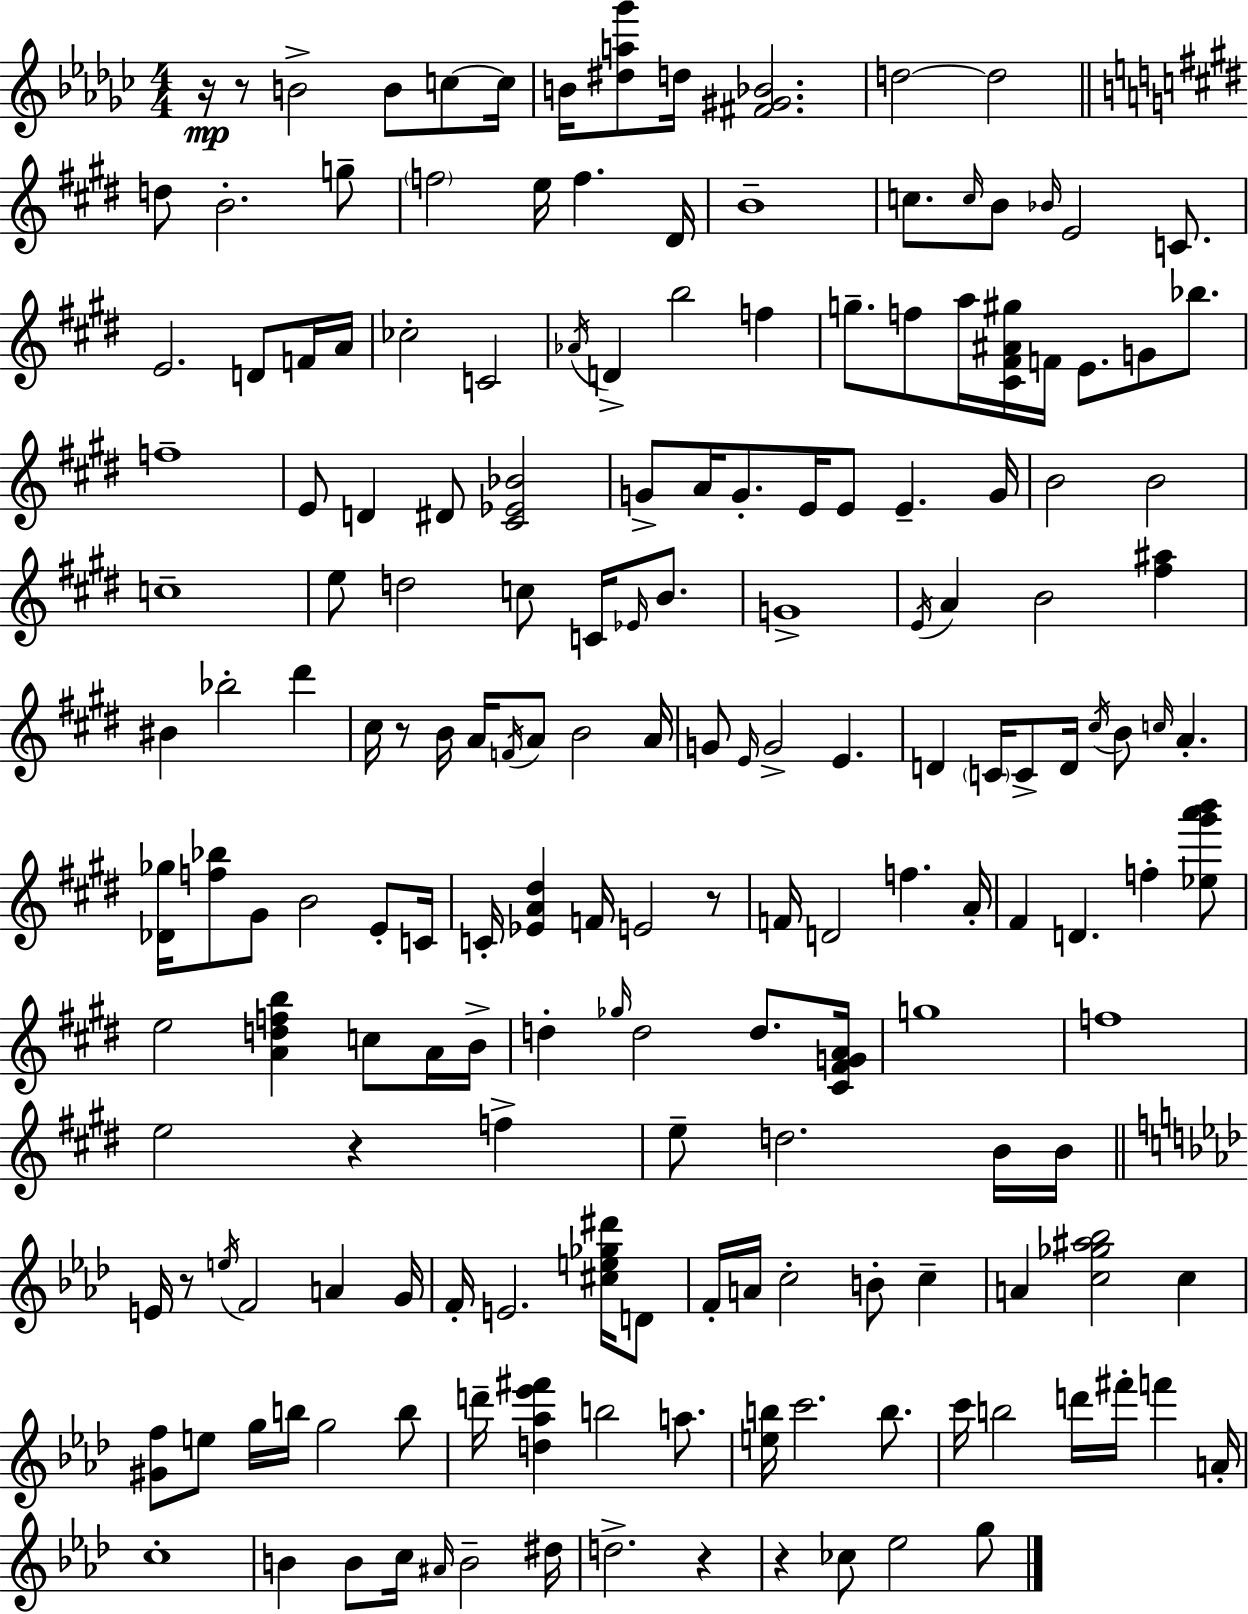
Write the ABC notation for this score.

X:1
T:
M:4/4
L:1/8
K:Ebm
!mp!z/2 z !accent!=B4 =B =c- =c/2 | =B/2 [^d=ag'] =d/2 [^F^G_B]6 | =d4- =d4 ||
K:E
=d .B6 !tenuto!=g | =f4 e/2 =f3 D/2 | !tenuto!B8 | =c3/2 {=c/2} B {_B/2} E4 =C3/2 |
E6 =D =F/2 A/2 | ._c4 =C4 | {/_A/2} !accent!=D2 b4 =f2 | !tenuto!=g3/2 =f a/2 [C^F^A^g]/2 =F/2 E3/2 =G _b3/2 |
!tenuto!=f8 | E =D2 ^D [C_E_B]4 | !accent!=G A/2 .=G3/2 E/2 E !tenuto!E3 =G/2 | B4 B4 |
!tenuto!=c8 | e =d4 =c =C/2 {_E/2} B3/2 | !accent!=G8 | {/E/2} A2 B4 [f^a]2 |
^B2 ._b4 d'2 | c/2 z B/2 A/2 {/=F/2} A B4 A/2 | =G {E/2} !accent!=G4 E3 | =D2 =C/2 !accent!=C =D/2 {/^c/2} B {=c/2} .A3 |
[_D_g]/2 [=f_b] ^G =B4 .E =C/2 | .=C/2 [_EAd]2 =F/2 =E4 z | =F/2 =D4 =f3 .A/2 | F2 =D3 .=f2 [_eg'a'b'] |
e4 [A=d=fb]2 =c A/2 !accent!B/2 | .=d2 {_g/2} =d4 =d3/2 [CF=GA]/2 | =g8 | =f8 |
e4 z2 !accent!=f2 | !tenuto!e =d6 B/2 B/2 ||
K:Fm
=E/2 z {/=e/2} F4 =A2 G/2 | .F/2 =E6 [^c=e_g^d']/2 =D | .F/2 =A/2 .c4 .=B !tenuto!c2 | =A2 [c_g^ab]4 c2 |
[^Gf] =e =g/2 =b/2 =g4 =b | !tenuto!=d'/2 [=dae'^f']2 =b4 =a3/2 | [=e=b]/2 c'6 =b3/2 | c'/2 =b4 =d'/2 .^f'/2 =f'2 .=A/2 |
.c8 | =B2 =B c/2 {^A/2} !tenuto!=B4 ^d/2 | !accent!=d6 z2 | z2 _c e4 g |]